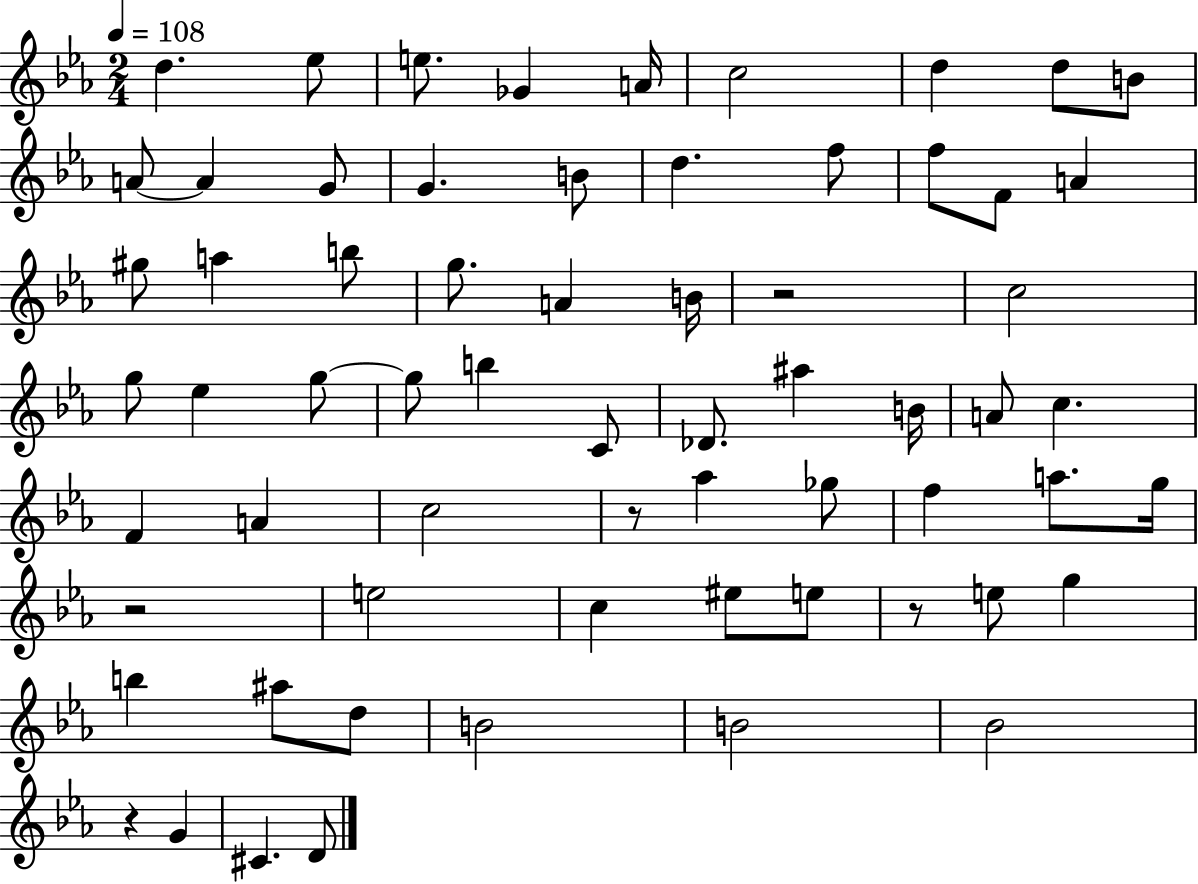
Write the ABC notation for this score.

X:1
T:
M:2/4
L:1/8
Q:1/4=108
K:Eb
d3 e | =e3/2 _G2 =A/2 | c4 | d2 d =B |
=A- =A2 G | G3 =B | d3 f | f F =A2 |
^g =a2 =b | g3/2 =A2 =B/2 | z4 | c4 |
g e2 g- | g =b2 C | _D3/2 ^a2 =B/2 | =A c3 |
F2 =A2 | c4 | z a2 _g | f2 =a3/2 g/2 |
z4 | =e4 | c2 ^e =e | z =e g2 |
=b2 ^a d | =B4 | =B4 | B4 |
z2 G2 | ^C3 D |]